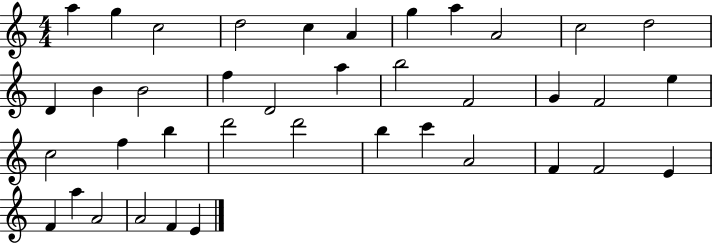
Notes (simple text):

A5/q G5/q C5/h D5/h C5/q A4/q G5/q A5/q A4/h C5/h D5/h D4/q B4/q B4/h F5/q D4/h A5/q B5/h F4/h G4/q F4/h E5/q C5/h F5/q B5/q D6/h D6/h B5/q C6/q A4/h F4/q F4/h E4/q F4/q A5/q A4/h A4/h F4/q E4/q